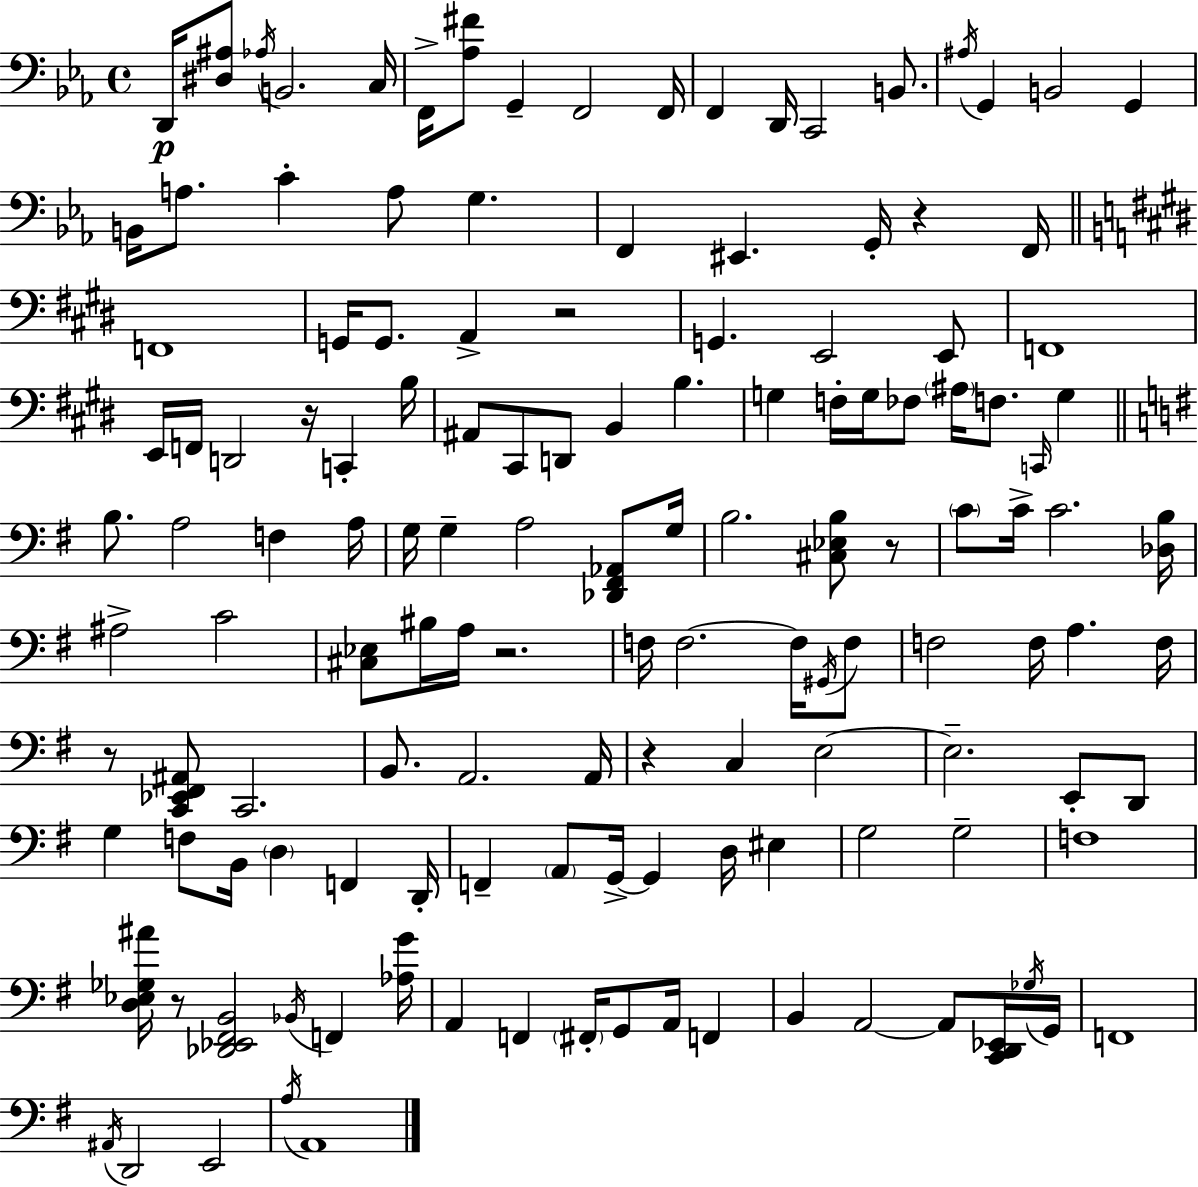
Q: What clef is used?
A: bass